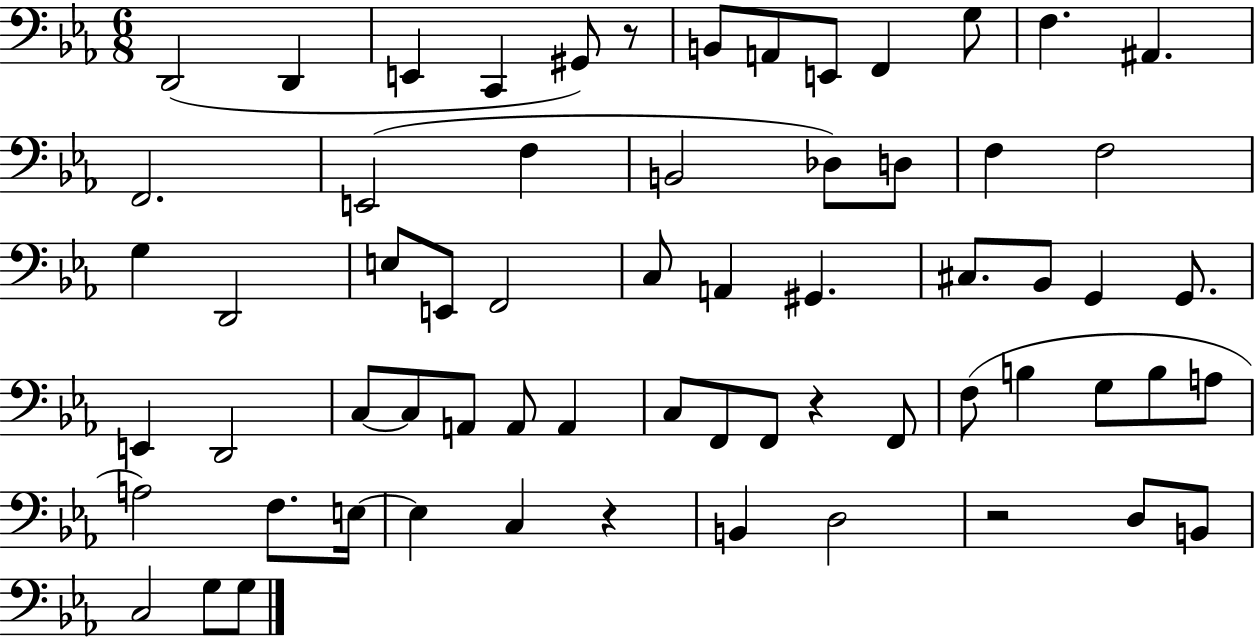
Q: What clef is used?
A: bass